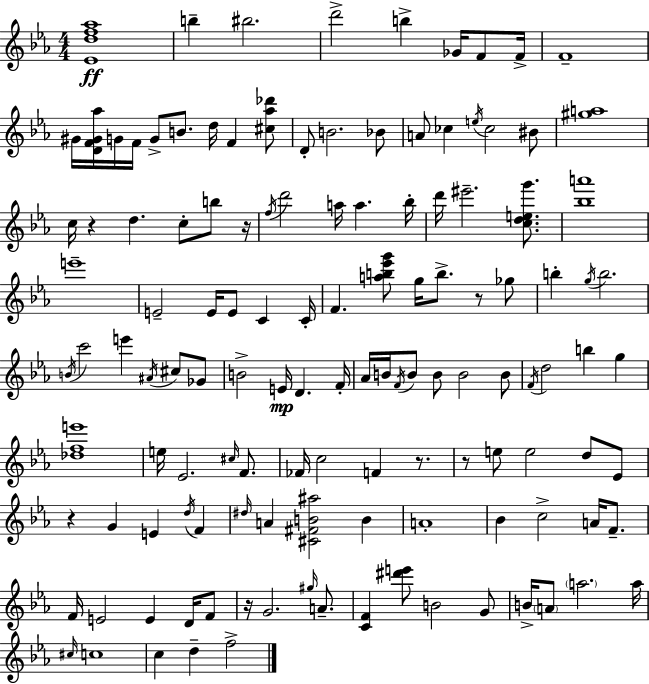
[Eb4,D5,F5,Ab5]/w B5/q B#5/h. D6/h B5/q Gb4/s F4/e F4/s F4/w G#4/s [D4,F4,G#4,Ab5]/s G4/s F4/s G4/e B4/e. D5/s F4/q [C#5,Ab5,Db6]/e D4/e B4/h. Bb4/e A4/e Cb5/q {E5/s} Cb5/h B#4/e [G#5,A5]/w C5/s R/q D5/q. C5/e B5/e R/s {F5/s} D6/h A5/s A5/q. Bb5/s D6/s E#6/h. [C5,D5,E5,G6]/e. [Bb5,A6]/w E6/w E4/h E4/s E4/e C4/q C4/s F4/q. [A5,B5,Eb6,G6]/e G5/s B5/e. R/e Gb5/e B5/q {G5/s} B5/h. {B4/s} C6/h E6/q {A#4/s} C#5/e Gb4/e B4/h E4/s D4/q. F4/s Ab4/s B4/s {F4/s} B4/e B4/e B4/h B4/e {F4/s} D5/h B5/q G5/q [Db5,F5,E6]/w E5/s Eb4/h. {C#5/s} F4/e. Fb4/s C5/h F4/q R/e. R/e E5/e E5/h D5/e Eb4/e R/q G4/q E4/q {D5/s} F4/q {D#5/s} A4/q [C#4,F#4,B4,A#5]/h B4/q A4/w Bb4/q C5/h A4/s F4/e. F4/s E4/h E4/q D4/s F4/e R/s G4/h. {G#5/s} A4/e. [C4,F4]/q [D#6,E6]/e B4/h G4/e B4/s A4/e A5/h. A5/s {C#5/s} C5/w C5/q D5/q F5/h